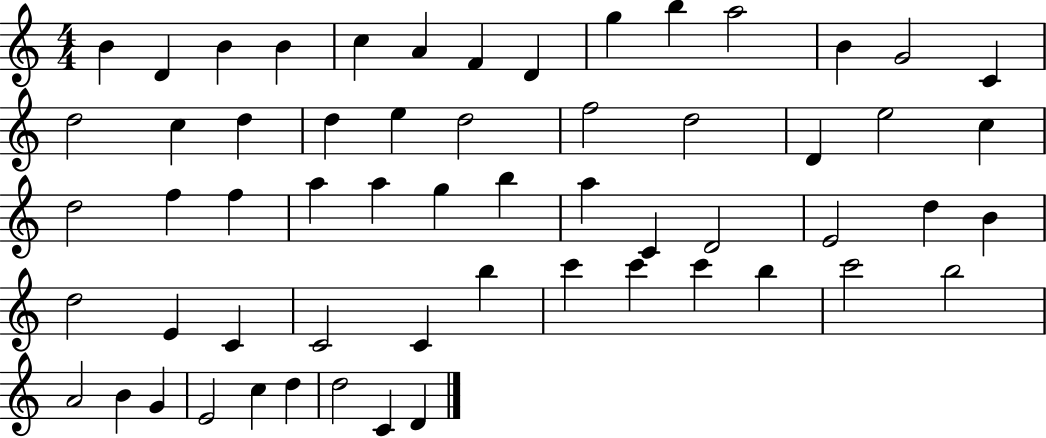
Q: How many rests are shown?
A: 0